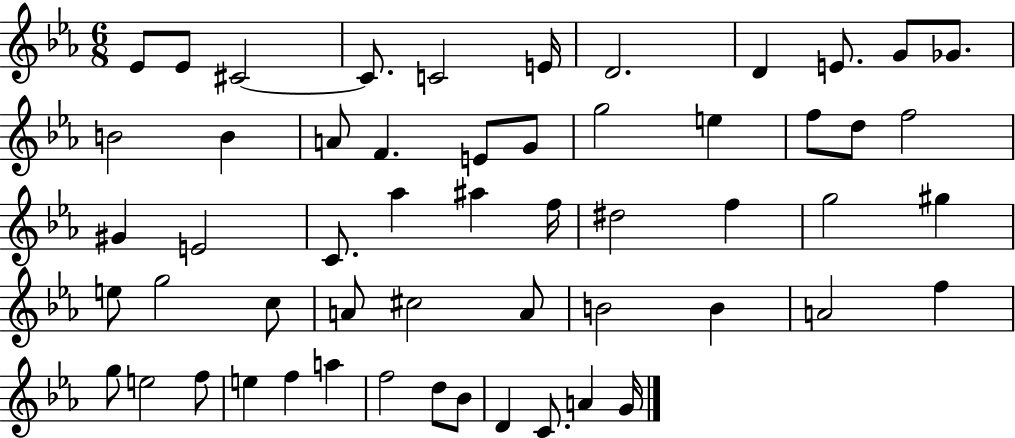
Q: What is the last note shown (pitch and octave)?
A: G4